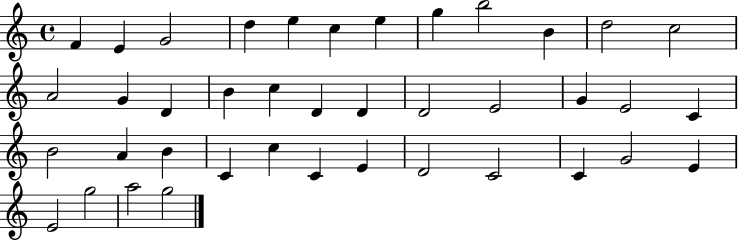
F4/q E4/q G4/h D5/q E5/q C5/q E5/q G5/q B5/h B4/q D5/h C5/h A4/h G4/q D4/q B4/q C5/q D4/q D4/q D4/h E4/h G4/q E4/h C4/q B4/h A4/q B4/q C4/q C5/q C4/q E4/q D4/h C4/h C4/q G4/h E4/q E4/h G5/h A5/h G5/h